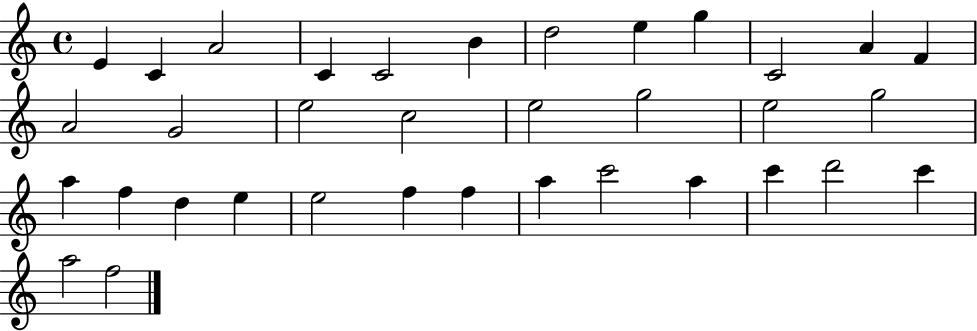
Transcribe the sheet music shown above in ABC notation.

X:1
T:
M:C
L:1/8
K:C
E2 C2 A4 | C2 C4 B2 | d4 e2 g2 | C4 A2 F2 |
A4 G4 | e4 c4 | e4 g4 | e4 g4 |
a2 f2 d2 e2 | e4 f2 f2 | a2 c'4 a2 | c'2 d'4 c'2 |
a4 f4 |]